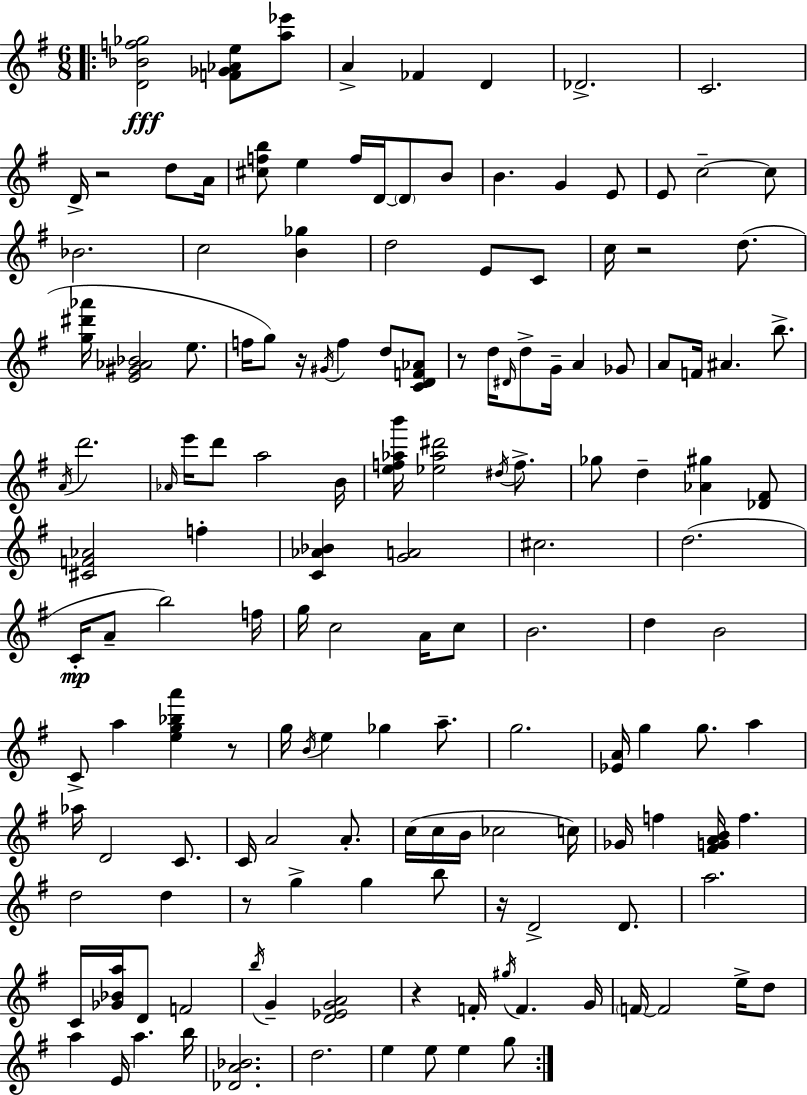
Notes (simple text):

[D4,Bb4,F5,Gb5]/h [F4,Gb4,Ab4,E5]/e [A5,Eb6]/e A4/q Fb4/q D4/q Db4/h. C4/h. D4/s R/h D5/e A4/s [C#5,F5,B5]/e E5/q F5/s D4/s D4/e B4/e B4/q. G4/q E4/e E4/e C5/h C5/e Bb4/h. C5/h [B4,Gb5]/q D5/h E4/e C4/e C5/s R/h D5/e. [G5,D#6,Ab6]/s [E4,G#4,Ab4,Bb4]/h E5/e. F5/s G5/e R/s {G#4/s} F5/q D5/e [C4,D4,F4,Ab4]/e R/e D5/s {D#4/s} D5/e G4/s A4/q Gb4/e A4/e F4/s A#4/q. B5/e. {A4/s} D6/h. {Ab4/s} E6/s D6/e A5/h B4/s [E5,F5,Ab5,B6]/s [Eb5,Ab5,D#6]/h {D#5/s} F5/e. Gb5/e D5/q [Ab4,G#5]/q [Db4,F#4]/e [C#4,F4,Ab4]/h F5/q [C4,Ab4,Bb4]/q [G4,A4]/h C#5/h. D5/h. C4/s A4/e B5/h F5/s G5/s C5/h A4/s C5/e B4/h. D5/q B4/h C4/e A5/q [E5,G5,Bb5,A6]/q R/e G5/s {B4/s} E5/q Gb5/q A5/e. G5/h. [Eb4,A4]/s G5/q G5/e. A5/q Ab5/s D4/h C4/e. C4/s A4/h A4/e. C5/s C5/s B4/s Cb5/h C5/s Gb4/s F5/q [F#4,G4,A4,B4]/s F5/q. D5/h D5/q R/e G5/q G5/q B5/e R/s D4/h D4/e. A5/h. C4/s [Gb4,Bb4,A5]/s D4/e F4/h {B5/s} G4/q [D4,Eb4,G4,A4]/h R/q F4/s {G#5/s} F4/q. G4/s F4/s F4/h E5/s D5/e A5/q E4/s A5/q. B5/s [Db4,A4,Bb4]/h. D5/h. E5/q E5/e E5/q G5/e